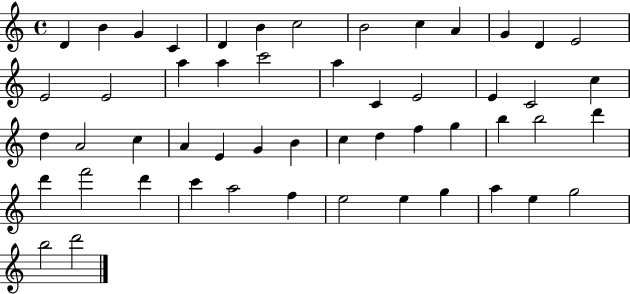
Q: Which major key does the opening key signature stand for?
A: C major